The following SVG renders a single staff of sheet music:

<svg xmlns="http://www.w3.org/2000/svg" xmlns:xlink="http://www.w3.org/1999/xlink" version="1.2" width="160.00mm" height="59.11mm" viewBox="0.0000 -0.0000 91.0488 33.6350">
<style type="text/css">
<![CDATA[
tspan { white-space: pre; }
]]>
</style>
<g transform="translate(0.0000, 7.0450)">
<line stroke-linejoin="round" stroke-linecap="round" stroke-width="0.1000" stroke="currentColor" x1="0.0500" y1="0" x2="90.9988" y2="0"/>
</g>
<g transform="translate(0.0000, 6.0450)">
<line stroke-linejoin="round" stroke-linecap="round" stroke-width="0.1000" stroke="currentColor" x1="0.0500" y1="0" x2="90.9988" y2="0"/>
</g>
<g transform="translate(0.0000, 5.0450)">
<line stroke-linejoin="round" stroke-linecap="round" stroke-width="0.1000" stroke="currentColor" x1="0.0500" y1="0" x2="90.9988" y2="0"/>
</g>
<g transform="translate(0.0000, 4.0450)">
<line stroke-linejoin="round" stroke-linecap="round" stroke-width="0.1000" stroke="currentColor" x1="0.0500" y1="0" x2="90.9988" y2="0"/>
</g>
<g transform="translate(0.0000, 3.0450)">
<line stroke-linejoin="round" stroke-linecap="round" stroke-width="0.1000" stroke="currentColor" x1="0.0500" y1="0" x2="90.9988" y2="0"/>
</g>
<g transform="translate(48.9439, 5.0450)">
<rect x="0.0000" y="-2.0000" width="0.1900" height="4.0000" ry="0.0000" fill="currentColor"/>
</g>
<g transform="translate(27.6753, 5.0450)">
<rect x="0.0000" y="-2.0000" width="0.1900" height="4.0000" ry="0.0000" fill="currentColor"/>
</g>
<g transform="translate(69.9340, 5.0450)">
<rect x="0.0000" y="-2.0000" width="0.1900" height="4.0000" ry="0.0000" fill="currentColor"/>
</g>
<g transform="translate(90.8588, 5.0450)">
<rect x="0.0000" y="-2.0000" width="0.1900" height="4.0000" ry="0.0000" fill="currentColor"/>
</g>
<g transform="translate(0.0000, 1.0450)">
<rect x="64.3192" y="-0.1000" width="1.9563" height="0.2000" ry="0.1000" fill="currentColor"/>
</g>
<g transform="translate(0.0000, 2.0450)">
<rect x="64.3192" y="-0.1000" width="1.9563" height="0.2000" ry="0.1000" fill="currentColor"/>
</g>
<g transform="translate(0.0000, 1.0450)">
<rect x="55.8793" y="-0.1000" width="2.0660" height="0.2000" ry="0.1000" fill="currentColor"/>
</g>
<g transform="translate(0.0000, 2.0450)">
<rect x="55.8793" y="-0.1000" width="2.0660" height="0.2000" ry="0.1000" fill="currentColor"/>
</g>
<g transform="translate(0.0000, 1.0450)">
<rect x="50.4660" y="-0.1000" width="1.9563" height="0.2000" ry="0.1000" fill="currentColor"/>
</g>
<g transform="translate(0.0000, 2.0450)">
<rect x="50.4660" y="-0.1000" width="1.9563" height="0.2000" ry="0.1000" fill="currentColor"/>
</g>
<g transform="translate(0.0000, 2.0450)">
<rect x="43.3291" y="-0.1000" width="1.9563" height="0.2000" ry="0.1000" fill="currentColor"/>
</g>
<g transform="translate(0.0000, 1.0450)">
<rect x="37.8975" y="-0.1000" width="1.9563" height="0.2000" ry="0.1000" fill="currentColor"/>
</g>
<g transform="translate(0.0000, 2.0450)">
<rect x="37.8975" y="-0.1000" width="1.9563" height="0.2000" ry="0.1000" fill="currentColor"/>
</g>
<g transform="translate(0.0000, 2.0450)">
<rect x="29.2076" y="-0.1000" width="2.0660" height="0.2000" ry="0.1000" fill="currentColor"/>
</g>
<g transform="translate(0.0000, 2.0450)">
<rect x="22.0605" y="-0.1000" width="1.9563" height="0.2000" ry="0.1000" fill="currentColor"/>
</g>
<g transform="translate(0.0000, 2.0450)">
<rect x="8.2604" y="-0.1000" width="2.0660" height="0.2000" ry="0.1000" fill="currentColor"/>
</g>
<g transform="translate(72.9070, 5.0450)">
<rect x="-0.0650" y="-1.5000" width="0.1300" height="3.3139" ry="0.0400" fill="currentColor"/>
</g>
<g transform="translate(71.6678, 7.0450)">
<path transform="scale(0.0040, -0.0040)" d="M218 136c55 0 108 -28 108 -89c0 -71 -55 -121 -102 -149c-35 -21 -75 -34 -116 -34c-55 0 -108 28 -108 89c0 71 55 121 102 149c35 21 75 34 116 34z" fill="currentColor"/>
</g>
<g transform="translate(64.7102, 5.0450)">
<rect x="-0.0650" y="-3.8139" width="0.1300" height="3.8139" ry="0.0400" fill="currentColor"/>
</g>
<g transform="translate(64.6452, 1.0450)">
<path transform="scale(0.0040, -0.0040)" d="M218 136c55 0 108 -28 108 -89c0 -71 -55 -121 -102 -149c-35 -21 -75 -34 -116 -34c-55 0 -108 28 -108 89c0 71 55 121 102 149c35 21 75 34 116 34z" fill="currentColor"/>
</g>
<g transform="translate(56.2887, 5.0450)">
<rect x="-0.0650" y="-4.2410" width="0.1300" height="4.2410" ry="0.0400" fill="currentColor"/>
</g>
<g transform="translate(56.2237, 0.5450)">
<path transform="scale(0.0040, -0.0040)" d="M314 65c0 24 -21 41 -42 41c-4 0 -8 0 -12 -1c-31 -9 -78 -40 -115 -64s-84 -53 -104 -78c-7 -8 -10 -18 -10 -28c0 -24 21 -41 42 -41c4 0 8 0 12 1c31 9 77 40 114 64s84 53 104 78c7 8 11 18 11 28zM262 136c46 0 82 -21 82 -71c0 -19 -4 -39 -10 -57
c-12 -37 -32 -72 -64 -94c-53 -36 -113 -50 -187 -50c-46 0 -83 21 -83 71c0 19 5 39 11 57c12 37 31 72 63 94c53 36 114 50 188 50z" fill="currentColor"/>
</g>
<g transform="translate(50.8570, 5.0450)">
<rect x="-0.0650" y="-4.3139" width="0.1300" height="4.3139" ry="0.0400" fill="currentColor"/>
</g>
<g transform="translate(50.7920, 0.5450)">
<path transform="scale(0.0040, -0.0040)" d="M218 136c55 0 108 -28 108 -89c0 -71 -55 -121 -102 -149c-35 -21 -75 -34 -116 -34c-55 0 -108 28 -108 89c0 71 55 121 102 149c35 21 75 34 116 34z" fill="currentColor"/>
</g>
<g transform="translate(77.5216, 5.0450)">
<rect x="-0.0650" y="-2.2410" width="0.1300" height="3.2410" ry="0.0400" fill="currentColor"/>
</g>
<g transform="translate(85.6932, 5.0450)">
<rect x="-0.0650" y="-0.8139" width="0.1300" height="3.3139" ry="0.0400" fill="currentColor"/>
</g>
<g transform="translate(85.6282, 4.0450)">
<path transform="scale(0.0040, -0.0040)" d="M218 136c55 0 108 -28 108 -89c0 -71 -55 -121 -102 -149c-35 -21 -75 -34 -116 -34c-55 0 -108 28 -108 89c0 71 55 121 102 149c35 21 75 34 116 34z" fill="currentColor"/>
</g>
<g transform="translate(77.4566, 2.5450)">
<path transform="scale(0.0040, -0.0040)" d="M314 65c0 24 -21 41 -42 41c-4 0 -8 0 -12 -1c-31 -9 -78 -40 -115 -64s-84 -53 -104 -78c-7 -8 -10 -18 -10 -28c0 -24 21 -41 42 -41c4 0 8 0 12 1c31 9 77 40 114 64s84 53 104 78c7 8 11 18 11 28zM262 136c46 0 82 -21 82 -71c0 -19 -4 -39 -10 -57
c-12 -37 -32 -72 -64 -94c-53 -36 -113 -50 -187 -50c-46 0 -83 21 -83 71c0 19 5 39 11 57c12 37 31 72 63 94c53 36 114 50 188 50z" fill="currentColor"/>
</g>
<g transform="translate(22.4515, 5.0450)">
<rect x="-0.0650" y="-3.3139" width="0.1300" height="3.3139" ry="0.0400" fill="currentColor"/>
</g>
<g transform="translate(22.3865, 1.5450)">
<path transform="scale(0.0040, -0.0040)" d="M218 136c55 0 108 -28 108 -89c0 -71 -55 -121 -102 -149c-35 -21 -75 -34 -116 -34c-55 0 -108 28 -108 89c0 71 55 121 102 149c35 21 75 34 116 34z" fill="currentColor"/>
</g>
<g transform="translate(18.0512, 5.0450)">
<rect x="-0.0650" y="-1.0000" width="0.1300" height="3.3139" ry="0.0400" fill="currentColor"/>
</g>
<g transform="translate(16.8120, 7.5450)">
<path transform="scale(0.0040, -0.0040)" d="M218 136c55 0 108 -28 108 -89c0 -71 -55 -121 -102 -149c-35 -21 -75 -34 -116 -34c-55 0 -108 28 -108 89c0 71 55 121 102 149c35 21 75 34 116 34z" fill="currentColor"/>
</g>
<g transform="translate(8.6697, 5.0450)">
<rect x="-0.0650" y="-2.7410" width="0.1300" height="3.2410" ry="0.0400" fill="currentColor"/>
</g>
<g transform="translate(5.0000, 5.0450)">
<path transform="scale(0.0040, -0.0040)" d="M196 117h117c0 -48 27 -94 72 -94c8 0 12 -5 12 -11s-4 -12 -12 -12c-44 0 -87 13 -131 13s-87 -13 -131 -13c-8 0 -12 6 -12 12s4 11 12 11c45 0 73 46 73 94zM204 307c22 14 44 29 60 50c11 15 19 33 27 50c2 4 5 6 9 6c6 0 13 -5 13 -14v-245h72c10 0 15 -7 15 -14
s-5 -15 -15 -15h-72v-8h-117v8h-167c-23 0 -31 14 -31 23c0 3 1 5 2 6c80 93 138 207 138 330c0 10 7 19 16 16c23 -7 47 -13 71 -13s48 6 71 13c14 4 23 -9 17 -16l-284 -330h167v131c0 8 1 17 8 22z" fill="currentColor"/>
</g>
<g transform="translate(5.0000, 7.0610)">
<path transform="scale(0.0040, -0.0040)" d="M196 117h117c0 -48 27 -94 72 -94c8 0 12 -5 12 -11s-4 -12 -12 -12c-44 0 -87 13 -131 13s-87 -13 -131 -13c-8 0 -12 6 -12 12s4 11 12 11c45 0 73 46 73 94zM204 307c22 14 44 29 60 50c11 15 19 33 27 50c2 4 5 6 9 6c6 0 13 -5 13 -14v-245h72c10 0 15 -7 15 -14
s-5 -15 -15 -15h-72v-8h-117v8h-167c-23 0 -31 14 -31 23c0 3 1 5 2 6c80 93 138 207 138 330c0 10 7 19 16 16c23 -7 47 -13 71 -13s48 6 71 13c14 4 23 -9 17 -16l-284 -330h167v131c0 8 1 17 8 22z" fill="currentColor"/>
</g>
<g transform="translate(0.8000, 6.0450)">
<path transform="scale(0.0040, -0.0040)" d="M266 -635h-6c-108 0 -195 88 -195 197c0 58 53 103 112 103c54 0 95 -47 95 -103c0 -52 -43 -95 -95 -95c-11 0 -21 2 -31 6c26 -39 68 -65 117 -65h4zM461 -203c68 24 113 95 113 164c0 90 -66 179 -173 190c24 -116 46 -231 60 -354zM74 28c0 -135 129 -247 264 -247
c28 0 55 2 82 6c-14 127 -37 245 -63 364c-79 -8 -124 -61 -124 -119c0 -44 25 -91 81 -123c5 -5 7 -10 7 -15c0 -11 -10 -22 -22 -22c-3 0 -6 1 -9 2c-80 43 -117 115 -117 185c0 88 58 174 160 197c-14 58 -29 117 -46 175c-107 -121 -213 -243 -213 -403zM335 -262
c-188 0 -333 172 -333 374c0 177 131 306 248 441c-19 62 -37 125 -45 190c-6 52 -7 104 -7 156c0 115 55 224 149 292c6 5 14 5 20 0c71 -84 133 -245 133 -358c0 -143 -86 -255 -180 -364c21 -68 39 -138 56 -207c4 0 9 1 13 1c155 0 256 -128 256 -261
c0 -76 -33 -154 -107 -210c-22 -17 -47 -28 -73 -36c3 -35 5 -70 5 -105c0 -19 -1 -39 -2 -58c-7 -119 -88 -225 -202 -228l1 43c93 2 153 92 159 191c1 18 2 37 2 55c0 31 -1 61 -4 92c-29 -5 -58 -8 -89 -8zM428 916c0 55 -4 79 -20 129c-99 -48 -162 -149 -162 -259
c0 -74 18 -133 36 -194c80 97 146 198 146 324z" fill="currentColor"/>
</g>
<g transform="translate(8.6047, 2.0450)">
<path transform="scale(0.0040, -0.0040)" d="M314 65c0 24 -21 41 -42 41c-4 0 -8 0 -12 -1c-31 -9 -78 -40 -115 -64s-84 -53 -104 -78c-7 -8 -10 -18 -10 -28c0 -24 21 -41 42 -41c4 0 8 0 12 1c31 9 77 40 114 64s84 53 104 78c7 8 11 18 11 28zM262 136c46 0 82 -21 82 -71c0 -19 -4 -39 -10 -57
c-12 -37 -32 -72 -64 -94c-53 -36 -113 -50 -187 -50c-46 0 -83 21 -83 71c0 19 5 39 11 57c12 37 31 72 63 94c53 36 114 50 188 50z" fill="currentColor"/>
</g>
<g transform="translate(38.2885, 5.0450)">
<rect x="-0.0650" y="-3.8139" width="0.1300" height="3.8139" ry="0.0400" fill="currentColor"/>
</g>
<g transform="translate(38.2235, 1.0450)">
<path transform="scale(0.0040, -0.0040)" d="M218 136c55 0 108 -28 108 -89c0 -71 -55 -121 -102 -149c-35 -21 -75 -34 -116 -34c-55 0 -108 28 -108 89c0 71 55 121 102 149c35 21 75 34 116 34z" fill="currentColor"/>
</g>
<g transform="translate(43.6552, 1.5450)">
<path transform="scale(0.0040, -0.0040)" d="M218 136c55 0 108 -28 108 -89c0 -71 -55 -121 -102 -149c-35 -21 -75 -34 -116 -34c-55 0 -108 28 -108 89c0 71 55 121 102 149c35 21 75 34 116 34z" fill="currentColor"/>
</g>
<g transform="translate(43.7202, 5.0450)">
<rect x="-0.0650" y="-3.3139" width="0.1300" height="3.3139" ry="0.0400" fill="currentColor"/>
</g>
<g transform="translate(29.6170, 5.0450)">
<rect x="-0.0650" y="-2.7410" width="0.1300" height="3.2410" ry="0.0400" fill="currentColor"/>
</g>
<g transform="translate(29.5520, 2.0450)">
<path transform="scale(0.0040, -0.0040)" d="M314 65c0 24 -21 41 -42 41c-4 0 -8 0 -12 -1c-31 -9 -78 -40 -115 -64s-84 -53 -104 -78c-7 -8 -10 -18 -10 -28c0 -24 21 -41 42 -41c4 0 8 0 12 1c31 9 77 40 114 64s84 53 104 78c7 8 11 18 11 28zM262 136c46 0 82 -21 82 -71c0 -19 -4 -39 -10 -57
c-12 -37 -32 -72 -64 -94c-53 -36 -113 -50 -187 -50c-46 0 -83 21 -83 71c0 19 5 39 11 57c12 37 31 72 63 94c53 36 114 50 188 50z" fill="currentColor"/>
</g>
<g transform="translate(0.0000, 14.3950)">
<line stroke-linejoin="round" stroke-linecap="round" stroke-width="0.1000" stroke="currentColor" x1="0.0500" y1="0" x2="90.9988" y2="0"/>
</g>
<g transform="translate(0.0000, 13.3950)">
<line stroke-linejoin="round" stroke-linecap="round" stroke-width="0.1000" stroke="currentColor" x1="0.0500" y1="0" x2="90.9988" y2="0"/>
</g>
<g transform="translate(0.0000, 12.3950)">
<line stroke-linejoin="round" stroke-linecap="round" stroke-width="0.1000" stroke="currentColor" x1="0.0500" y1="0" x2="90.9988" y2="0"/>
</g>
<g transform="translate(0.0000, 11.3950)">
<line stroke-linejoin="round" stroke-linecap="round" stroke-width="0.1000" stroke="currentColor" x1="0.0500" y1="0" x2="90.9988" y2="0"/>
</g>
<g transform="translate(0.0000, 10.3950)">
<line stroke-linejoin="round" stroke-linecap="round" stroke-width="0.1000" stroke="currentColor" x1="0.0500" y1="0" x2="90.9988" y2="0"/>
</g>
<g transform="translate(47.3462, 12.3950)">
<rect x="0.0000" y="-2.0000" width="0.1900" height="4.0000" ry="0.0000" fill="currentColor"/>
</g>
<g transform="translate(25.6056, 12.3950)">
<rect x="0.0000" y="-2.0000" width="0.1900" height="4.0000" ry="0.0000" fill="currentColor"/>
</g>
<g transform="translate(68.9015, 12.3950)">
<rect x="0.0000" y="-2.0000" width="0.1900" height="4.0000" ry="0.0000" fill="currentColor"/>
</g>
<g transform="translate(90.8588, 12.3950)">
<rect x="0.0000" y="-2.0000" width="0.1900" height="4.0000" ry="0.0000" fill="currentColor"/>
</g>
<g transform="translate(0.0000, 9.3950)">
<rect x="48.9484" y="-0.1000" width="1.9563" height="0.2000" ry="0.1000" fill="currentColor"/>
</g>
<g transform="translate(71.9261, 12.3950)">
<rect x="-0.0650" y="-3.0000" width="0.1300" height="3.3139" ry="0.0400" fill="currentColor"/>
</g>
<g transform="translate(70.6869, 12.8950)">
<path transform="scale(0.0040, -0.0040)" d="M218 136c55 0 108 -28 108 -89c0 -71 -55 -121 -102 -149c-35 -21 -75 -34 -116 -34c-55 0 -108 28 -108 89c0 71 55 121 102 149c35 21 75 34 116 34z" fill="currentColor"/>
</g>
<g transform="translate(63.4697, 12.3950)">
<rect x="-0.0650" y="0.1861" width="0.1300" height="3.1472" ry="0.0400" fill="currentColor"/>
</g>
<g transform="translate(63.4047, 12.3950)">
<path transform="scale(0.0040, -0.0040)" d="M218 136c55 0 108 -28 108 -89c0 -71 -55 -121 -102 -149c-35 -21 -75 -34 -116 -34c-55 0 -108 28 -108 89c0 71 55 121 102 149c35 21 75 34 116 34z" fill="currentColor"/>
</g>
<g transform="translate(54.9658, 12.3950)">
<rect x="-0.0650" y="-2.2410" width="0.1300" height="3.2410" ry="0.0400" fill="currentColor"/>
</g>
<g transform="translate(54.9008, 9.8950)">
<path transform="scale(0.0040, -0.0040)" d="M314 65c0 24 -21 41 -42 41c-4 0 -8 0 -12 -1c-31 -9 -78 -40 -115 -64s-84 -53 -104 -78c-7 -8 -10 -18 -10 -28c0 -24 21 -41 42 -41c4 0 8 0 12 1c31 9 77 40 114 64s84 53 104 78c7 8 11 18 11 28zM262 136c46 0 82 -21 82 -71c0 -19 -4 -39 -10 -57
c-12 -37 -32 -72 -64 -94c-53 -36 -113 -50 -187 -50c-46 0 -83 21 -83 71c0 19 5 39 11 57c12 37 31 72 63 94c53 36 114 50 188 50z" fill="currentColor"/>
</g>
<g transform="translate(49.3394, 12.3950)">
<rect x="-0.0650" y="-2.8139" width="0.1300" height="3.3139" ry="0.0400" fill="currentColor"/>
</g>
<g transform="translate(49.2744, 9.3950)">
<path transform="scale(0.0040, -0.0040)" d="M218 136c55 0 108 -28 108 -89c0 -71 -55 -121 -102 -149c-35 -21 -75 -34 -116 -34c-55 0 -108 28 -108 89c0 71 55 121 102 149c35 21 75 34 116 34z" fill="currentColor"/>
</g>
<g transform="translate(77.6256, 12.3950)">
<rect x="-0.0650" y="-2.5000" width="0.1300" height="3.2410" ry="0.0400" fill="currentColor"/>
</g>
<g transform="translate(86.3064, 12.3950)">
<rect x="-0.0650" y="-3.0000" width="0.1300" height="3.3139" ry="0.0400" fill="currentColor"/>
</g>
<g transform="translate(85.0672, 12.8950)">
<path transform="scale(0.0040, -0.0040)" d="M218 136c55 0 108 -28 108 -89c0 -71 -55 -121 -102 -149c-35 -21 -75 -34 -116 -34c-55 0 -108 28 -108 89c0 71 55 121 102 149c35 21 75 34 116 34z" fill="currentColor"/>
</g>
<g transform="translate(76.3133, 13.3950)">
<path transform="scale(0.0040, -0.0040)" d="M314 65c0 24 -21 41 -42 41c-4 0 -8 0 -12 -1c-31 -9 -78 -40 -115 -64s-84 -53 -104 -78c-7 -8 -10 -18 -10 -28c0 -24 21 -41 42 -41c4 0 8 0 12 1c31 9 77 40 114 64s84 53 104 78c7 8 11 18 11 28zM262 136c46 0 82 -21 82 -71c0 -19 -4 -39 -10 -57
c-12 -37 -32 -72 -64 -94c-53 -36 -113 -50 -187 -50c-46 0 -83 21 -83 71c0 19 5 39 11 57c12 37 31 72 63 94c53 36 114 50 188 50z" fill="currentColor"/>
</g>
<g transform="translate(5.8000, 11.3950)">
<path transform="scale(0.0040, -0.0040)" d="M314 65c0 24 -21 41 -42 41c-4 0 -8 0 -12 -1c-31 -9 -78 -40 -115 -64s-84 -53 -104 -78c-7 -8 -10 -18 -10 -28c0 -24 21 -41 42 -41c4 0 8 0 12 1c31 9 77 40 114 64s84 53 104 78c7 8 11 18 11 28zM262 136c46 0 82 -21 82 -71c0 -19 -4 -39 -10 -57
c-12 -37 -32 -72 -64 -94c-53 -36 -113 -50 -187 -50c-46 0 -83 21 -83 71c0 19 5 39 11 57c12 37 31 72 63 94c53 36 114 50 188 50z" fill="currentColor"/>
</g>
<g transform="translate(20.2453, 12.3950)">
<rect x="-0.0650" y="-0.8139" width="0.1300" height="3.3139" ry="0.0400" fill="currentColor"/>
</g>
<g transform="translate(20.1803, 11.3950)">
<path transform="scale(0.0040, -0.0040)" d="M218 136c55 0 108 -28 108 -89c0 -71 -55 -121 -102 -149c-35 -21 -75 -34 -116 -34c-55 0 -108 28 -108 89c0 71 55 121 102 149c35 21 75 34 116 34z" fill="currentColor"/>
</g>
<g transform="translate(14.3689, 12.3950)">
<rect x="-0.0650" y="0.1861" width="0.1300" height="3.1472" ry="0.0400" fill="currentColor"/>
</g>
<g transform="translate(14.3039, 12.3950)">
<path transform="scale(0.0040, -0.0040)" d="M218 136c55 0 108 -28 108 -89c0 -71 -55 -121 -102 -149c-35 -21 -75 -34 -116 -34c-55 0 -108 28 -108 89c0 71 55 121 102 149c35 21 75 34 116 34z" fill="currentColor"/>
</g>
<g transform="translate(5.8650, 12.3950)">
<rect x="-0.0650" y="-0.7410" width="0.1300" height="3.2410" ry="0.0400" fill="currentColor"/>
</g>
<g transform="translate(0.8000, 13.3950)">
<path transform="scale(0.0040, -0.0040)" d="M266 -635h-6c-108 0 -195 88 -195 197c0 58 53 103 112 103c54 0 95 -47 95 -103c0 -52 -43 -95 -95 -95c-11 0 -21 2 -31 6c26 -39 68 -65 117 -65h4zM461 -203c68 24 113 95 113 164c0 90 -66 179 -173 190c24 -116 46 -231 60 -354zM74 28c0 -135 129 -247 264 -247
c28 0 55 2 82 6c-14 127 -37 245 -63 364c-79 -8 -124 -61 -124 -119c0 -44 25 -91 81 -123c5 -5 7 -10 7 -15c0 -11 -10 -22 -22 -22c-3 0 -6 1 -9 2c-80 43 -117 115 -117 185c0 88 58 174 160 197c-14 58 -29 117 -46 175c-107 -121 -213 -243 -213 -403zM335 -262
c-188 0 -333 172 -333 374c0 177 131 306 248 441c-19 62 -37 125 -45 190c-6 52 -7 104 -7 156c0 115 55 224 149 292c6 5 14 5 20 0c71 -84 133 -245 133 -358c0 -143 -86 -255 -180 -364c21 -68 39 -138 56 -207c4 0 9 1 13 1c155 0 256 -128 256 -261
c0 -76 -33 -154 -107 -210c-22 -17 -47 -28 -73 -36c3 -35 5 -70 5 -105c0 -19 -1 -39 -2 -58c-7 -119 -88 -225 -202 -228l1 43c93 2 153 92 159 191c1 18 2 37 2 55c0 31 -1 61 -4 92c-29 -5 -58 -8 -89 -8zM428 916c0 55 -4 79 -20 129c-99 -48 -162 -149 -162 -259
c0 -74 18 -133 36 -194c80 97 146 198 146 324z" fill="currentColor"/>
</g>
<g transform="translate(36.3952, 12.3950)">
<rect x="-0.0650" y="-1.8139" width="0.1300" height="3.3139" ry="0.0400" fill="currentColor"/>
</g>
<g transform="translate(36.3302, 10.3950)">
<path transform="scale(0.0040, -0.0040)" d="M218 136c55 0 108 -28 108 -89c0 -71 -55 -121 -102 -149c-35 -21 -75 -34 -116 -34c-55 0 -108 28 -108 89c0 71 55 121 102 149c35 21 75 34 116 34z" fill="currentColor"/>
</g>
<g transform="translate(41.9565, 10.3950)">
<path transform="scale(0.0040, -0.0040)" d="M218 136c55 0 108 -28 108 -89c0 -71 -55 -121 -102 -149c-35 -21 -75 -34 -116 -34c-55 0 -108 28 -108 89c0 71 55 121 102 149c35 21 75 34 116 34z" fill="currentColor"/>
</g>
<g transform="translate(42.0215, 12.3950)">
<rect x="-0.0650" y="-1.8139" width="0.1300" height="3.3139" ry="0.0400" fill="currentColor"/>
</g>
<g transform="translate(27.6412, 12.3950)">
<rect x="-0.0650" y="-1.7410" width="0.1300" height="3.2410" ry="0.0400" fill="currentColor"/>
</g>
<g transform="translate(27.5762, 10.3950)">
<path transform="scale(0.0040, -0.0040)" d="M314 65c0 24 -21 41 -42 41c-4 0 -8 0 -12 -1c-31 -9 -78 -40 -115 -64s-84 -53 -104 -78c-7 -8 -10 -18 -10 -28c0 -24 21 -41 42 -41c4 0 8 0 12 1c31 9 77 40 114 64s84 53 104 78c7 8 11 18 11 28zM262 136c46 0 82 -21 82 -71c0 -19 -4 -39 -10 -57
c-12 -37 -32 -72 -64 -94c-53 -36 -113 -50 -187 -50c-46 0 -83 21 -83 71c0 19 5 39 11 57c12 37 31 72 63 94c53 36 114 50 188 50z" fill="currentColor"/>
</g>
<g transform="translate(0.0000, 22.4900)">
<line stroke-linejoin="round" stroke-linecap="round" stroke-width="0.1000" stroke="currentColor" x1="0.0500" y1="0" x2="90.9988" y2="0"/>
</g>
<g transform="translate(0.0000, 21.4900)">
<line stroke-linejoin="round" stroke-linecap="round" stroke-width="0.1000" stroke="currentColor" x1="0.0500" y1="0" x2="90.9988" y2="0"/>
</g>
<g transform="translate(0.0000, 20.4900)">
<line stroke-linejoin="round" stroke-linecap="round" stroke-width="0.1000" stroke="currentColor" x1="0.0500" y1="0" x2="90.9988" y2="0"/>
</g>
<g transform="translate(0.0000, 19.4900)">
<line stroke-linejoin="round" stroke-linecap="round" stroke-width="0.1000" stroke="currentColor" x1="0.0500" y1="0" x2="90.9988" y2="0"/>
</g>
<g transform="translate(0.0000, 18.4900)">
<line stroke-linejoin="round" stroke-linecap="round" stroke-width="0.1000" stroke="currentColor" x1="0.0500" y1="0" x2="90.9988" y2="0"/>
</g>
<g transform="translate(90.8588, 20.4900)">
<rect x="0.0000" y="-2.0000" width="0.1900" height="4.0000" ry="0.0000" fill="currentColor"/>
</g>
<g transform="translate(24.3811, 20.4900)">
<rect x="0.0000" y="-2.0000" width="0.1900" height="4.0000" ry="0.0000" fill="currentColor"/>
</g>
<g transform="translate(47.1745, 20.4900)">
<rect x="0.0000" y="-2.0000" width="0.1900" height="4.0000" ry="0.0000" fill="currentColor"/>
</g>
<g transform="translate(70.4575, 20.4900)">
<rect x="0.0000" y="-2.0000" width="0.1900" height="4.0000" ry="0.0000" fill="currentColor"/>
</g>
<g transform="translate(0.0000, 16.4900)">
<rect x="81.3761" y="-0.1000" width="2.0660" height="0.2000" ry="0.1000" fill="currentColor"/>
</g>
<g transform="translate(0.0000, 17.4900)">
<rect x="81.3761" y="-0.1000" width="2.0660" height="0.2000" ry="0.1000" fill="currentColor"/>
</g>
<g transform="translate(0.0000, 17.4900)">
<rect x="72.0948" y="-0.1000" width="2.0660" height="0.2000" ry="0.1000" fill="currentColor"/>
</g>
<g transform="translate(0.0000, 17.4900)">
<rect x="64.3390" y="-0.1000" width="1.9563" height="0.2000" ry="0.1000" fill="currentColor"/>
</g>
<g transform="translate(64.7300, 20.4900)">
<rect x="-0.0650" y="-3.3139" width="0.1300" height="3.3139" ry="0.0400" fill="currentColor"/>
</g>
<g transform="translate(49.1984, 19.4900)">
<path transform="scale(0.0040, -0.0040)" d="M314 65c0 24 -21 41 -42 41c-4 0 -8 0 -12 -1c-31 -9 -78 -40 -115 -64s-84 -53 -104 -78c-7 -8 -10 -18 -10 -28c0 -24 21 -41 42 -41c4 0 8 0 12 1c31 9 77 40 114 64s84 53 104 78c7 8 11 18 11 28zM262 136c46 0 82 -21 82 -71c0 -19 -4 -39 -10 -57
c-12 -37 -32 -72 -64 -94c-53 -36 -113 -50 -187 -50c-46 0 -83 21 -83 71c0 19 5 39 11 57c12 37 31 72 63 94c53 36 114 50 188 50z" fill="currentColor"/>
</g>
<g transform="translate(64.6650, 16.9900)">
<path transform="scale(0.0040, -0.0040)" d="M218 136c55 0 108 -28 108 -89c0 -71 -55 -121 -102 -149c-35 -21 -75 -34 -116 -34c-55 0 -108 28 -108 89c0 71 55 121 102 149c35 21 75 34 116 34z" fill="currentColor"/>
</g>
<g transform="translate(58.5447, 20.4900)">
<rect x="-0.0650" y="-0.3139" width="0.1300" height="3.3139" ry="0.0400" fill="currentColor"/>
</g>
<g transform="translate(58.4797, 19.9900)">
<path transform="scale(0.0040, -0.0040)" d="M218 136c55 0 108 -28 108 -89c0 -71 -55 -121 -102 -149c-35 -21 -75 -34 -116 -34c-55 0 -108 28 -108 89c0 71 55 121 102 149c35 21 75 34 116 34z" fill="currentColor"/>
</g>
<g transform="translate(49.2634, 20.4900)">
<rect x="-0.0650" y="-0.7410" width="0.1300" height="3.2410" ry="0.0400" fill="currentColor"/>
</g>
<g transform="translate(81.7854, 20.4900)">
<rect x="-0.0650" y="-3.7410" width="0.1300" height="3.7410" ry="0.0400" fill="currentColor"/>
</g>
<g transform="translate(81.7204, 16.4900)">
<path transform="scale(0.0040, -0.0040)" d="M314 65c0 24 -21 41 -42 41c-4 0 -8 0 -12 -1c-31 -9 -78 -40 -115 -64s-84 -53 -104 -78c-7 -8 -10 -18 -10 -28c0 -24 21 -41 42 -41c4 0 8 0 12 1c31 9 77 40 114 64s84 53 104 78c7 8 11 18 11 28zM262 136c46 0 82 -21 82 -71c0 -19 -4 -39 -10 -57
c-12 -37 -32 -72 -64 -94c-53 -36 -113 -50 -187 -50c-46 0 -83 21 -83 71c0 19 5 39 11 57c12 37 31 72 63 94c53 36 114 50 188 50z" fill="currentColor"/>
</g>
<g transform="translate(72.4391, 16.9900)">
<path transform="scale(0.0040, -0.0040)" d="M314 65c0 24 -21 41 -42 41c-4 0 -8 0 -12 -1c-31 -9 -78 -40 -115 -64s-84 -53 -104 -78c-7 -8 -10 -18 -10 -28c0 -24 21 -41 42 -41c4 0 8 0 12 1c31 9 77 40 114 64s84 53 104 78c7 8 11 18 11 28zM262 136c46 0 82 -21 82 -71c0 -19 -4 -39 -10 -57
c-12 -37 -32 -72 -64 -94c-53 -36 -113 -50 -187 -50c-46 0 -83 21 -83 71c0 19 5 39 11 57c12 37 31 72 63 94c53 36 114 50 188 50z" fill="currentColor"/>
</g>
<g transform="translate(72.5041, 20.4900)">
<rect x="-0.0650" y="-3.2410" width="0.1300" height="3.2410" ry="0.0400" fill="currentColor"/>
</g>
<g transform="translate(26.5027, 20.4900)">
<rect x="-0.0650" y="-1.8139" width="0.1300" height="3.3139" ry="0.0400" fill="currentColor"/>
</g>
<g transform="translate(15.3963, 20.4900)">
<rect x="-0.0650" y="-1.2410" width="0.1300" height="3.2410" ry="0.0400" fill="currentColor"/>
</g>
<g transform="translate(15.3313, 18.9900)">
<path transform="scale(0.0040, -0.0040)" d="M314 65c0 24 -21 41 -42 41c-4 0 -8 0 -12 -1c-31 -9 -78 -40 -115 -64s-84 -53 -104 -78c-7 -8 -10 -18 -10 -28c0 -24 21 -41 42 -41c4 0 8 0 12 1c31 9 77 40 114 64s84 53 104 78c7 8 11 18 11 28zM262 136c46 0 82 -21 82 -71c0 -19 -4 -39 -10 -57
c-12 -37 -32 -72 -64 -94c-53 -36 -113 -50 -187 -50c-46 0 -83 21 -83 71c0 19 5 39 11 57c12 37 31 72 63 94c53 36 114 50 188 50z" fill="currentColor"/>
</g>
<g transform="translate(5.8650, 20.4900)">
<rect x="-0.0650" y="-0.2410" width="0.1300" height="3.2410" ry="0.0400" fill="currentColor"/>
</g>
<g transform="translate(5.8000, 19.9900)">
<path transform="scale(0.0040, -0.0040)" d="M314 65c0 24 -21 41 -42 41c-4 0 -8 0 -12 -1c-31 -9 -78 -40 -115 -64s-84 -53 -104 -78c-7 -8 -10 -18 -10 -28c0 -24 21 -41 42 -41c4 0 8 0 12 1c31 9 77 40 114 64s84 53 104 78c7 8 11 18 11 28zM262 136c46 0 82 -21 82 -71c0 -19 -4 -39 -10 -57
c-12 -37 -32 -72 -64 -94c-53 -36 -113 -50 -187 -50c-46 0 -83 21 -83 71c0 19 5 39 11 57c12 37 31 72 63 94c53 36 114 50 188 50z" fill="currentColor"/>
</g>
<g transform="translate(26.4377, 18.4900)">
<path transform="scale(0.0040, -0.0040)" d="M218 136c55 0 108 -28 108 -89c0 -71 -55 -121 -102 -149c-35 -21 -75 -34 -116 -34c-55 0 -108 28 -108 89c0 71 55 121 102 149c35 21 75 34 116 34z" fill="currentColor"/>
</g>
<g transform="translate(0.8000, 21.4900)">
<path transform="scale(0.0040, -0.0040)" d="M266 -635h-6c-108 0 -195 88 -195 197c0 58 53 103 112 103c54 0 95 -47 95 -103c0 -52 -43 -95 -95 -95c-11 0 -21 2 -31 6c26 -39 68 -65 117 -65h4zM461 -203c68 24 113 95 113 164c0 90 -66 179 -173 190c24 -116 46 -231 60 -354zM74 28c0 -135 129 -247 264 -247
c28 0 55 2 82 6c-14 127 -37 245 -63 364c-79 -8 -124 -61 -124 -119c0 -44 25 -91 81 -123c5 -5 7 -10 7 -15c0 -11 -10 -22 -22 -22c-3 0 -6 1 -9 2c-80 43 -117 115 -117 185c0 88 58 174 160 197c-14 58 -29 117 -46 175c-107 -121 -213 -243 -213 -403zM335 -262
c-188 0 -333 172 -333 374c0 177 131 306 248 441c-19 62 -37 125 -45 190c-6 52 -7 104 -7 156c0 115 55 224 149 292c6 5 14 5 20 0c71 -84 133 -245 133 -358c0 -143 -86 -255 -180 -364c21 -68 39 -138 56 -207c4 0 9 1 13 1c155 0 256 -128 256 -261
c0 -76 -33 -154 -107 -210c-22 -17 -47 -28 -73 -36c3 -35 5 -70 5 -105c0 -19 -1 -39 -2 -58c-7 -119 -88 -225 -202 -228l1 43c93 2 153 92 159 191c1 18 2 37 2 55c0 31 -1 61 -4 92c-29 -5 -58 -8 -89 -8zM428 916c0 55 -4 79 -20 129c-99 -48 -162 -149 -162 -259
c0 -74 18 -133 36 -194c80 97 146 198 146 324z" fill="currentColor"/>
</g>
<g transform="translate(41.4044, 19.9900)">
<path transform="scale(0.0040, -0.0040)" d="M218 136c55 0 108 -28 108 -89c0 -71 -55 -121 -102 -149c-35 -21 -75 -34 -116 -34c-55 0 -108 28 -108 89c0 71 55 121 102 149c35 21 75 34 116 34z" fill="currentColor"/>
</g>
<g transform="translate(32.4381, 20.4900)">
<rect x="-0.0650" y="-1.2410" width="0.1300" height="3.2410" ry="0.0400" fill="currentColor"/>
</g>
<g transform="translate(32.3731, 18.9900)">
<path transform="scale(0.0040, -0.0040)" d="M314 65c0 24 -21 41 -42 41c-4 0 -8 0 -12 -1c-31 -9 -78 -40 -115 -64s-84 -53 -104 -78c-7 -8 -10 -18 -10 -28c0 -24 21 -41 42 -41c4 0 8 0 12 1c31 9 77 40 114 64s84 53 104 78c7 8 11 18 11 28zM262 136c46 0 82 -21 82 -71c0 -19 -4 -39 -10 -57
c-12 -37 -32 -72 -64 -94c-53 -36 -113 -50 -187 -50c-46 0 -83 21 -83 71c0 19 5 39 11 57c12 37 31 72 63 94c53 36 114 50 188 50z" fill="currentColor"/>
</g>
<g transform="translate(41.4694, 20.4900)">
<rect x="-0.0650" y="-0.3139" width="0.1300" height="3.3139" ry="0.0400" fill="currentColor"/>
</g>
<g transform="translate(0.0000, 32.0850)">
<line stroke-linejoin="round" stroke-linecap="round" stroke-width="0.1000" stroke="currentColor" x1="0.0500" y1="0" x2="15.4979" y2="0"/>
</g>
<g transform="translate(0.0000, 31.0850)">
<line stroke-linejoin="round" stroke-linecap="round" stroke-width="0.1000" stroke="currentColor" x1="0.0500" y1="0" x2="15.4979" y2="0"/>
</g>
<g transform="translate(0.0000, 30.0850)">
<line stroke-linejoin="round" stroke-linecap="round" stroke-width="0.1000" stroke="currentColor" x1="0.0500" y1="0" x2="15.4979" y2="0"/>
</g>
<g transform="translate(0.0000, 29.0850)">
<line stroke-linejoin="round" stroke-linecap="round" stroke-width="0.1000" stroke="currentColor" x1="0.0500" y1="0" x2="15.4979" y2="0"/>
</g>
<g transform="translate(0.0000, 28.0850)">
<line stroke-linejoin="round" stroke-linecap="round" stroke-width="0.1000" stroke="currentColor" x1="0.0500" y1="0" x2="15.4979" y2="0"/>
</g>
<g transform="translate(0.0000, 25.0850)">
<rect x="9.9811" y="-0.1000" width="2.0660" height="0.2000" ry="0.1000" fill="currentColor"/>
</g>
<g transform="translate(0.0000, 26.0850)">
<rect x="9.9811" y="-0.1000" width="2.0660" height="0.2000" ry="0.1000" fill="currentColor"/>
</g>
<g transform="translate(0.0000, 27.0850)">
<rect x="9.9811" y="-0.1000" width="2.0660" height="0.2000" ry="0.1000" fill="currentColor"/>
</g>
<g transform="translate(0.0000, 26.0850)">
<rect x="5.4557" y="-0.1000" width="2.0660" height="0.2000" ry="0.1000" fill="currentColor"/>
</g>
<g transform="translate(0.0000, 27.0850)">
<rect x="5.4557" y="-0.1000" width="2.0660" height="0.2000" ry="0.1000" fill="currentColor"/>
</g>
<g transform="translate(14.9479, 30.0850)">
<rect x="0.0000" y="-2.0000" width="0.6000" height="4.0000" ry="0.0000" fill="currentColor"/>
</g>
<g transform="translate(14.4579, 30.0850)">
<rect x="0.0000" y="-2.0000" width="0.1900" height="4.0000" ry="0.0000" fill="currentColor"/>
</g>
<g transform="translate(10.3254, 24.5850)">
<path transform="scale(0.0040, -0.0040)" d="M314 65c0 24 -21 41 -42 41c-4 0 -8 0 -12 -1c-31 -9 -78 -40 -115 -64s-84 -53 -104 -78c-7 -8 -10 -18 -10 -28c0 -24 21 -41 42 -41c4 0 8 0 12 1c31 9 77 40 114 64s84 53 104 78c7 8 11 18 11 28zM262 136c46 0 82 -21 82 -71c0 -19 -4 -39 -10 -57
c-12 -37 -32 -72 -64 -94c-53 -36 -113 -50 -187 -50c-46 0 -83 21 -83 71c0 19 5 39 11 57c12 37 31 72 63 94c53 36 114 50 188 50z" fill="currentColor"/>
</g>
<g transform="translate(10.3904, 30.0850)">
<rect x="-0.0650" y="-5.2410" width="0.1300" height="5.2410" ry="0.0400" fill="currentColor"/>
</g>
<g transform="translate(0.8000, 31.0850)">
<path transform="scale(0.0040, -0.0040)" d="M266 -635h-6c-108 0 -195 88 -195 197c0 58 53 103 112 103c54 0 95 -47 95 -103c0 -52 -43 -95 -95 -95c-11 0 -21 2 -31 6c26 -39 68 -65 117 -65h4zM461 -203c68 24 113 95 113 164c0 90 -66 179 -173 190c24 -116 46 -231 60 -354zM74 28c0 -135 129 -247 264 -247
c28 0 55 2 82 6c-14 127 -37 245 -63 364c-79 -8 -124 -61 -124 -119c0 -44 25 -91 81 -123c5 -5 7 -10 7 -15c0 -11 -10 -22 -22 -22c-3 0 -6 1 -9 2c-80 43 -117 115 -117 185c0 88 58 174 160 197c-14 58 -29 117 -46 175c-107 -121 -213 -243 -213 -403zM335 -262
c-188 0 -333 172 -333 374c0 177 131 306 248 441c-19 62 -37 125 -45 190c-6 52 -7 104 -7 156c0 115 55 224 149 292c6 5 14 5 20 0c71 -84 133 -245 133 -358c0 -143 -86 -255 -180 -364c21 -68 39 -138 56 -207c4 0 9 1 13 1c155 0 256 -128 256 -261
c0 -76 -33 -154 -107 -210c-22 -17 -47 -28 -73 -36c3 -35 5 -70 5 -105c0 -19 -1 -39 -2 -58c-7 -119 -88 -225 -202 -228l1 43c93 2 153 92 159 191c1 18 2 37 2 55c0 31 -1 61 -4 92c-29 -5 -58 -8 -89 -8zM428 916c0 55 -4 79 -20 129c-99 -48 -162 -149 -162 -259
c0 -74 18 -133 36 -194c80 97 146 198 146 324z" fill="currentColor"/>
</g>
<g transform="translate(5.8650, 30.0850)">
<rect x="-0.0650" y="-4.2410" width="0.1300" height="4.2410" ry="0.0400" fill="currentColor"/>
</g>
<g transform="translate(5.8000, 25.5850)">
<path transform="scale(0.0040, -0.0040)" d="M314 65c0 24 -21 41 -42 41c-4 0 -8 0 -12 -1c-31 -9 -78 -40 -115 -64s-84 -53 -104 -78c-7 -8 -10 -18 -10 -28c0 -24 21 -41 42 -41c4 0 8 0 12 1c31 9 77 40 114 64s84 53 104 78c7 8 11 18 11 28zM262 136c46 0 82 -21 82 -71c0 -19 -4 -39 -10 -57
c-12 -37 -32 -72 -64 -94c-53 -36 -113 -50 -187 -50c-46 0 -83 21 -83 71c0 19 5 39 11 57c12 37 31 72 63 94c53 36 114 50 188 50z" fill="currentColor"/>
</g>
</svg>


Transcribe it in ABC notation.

X:1
T:
M:4/4
L:1/8
K:C
a4 D2 b2 | a4 c'2 b2 | d'2 d'4 c'2 | E2 g4 d2 |
d4 B2 d2 | f4 f2 f2 | a2 g4 B2 | A2 G4 A2 |
c4 e4 | f2 e4 c2 | d4 c2 b2 | b4 c'4 |
d'4 f'4 |]